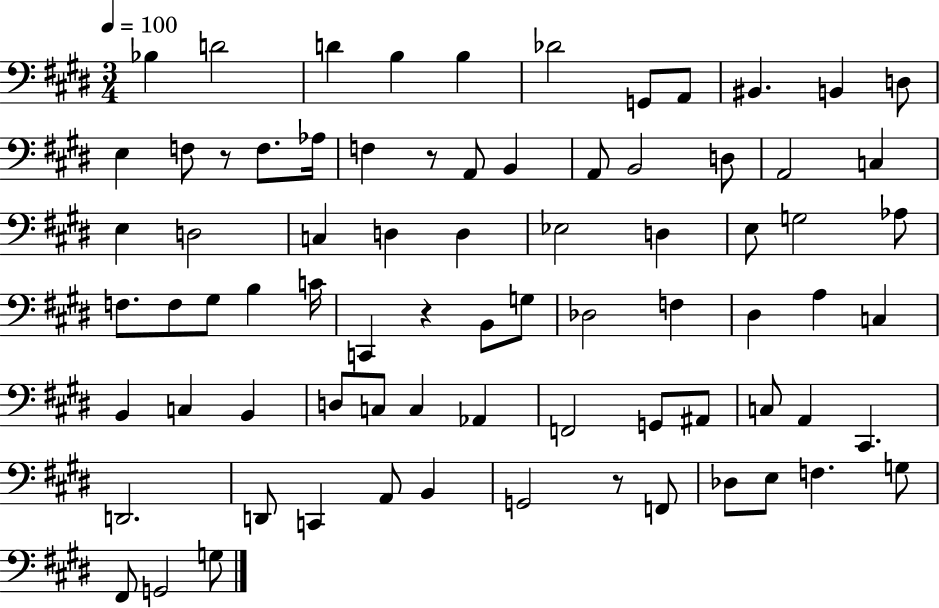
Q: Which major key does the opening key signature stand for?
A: E major